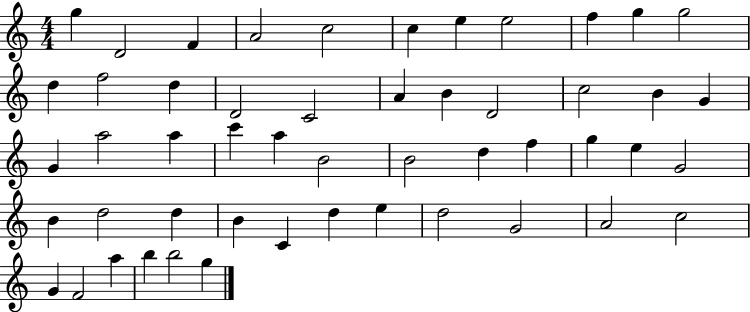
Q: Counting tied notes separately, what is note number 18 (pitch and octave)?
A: B4